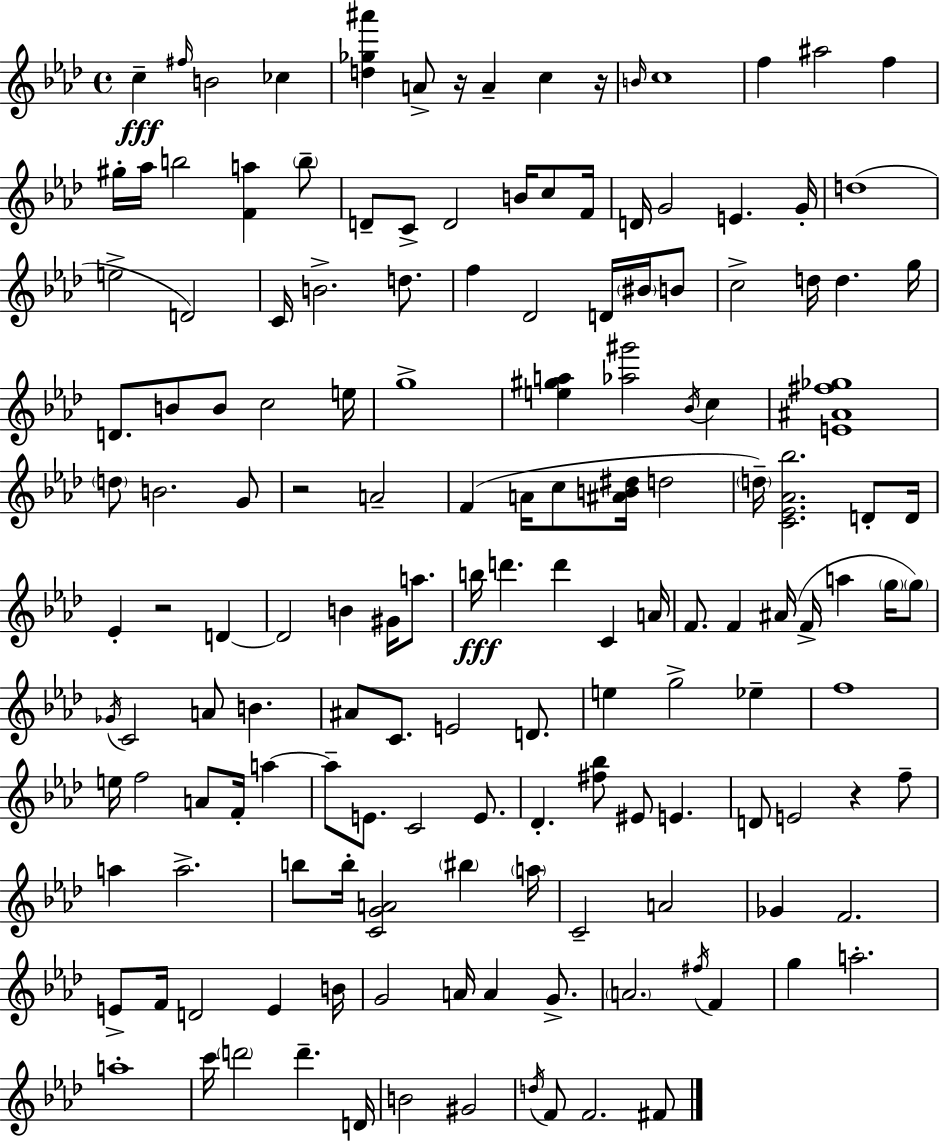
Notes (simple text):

C5/q {F#5/s} B4/h Cb5/q [D5,Gb5,A#6]/q A4/e R/s A4/q C5/q R/s {B4/s} C5/w F5/q A#5/h F5/q G#5/s Ab5/s B5/h [F4,A5]/q B5/e D4/e C4/e D4/h B4/s C5/e F4/s D4/s G4/h E4/q. G4/s D5/w E5/h D4/h C4/s B4/h. D5/e. F5/q Db4/h D4/s B#4/s B4/e C5/h D5/s D5/q. G5/s D4/e. B4/e B4/e C5/h E5/s G5/w [E5,G#5,A5]/q [Ab5,G#6]/h {Bb4/s} C5/q [E4,A#4,F#5,Gb5]/w D5/e B4/h. G4/e R/h A4/h F4/q A4/s C5/e [A#4,B4,D#5]/s D5/h D5/s [C4,Eb4,Ab4,Bb5]/h. D4/e D4/s Eb4/q R/h D4/q D4/h B4/q G#4/s A5/e. B5/s D6/q. D6/q C4/q A4/s F4/e. F4/q A#4/s F4/s A5/q G5/s G5/e {Gb4/s} C4/h A4/e B4/q. A#4/e C4/e. E4/h D4/e. E5/q G5/h Eb5/q F5/w E5/s F5/h A4/e F4/s A5/q A5/e E4/e. C4/h E4/e. Db4/q. [F#5,Bb5]/e E#4/e E4/q. D4/e E4/h R/q F5/e A5/q A5/h. B5/e B5/s [C4,G4,A4]/h B#5/q A5/s C4/h A4/h Gb4/q F4/h. E4/e F4/s D4/h E4/q B4/s G4/h A4/s A4/q G4/e. A4/h. {F#5/s} F4/q G5/q A5/h. A5/w C6/s D6/h D6/q. D4/s B4/h G#4/h {D5/s} F4/e F4/h. F#4/e